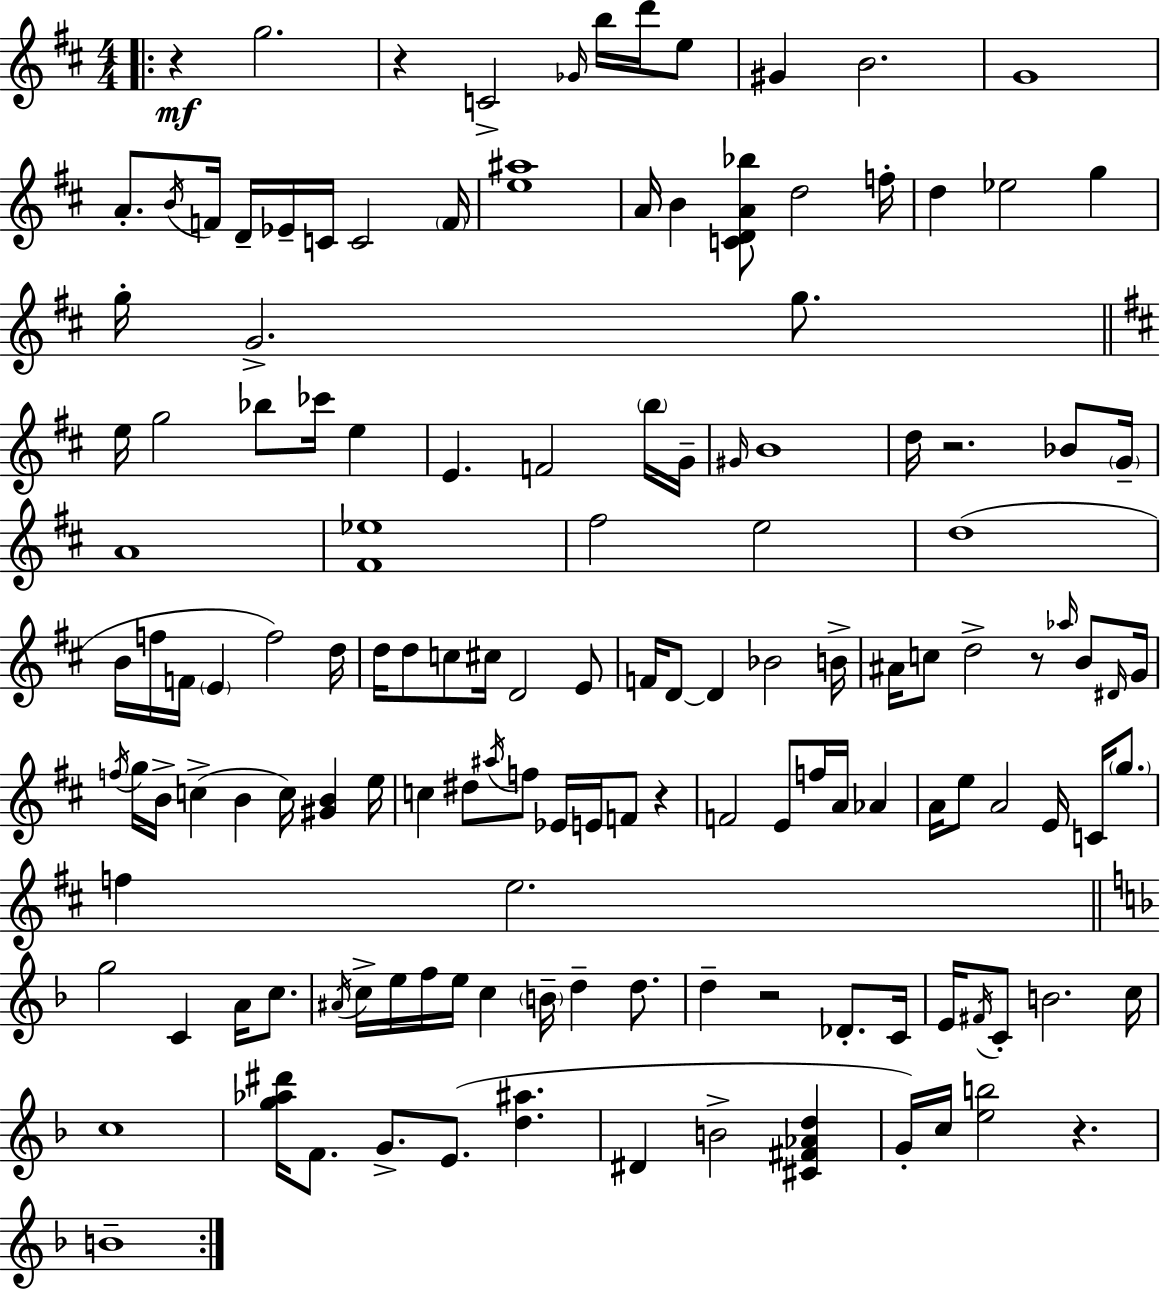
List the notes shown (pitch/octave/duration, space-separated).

R/q G5/h. R/q C4/h {Gb4/s} B5/s D6/s E5/e G#4/q B4/h. G4/w A4/e. {B4/s} F4/s D4/s Eb4/s C4/s C4/h F4/s [E5,A#5]/w A4/s B4/q [C4,D4,A4,Bb5]/e D5/h F5/s D5/q Eb5/h G5/q G5/s G4/h. G5/e. E5/s G5/h Bb5/e Cb6/s E5/q E4/q. F4/h B5/s G4/s {G#4/s} B4/w D5/s R/h. Bb4/e G4/s A4/w [F#4,Eb5]/w F#5/h E5/h D5/w B4/s F5/s F4/s E4/q F5/h D5/s D5/s D5/e C5/e C#5/s D4/h E4/e F4/s D4/e D4/q Bb4/h B4/s A#4/s C5/e D5/h R/e {Ab5/s} B4/e {D#4/s} G4/s {F5/s} G5/s B4/s C5/q B4/q C5/s [G#4,B4]/q E5/s C5/q D#5/e {A#5/s} F5/e Eb4/s E4/s F4/e R/q F4/h E4/e F5/s A4/s Ab4/q A4/s E5/e A4/h E4/s C4/s G5/e. F5/q E5/h. G5/h C4/q A4/s C5/e. {A#4/s} C5/s E5/s F5/s E5/s C5/q B4/s D5/q D5/e. D5/q R/h Db4/e. C4/s E4/s {F#4/s} C4/e B4/h. C5/s C5/w [G5,Ab5,D#6]/s F4/e. G4/e. E4/e. [D5,A#5]/q. D#4/q B4/h [C#4,F#4,Ab4,D5]/q G4/s C5/s [E5,B5]/h R/q. B4/w